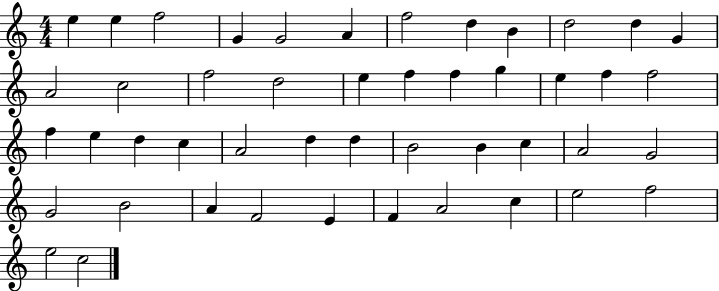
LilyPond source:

{
  \clef treble
  \numericTimeSignature
  \time 4/4
  \key c \major
  e''4 e''4 f''2 | g'4 g'2 a'4 | f''2 d''4 b'4 | d''2 d''4 g'4 | \break a'2 c''2 | f''2 d''2 | e''4 f''4 f''4 g''4 | e''4 f''4 f''2 | \break f''4 e''4 d''4 c''4 | a'2 d''4 d''4 | b'2 b'4 c''4 | a'2 g'2 | \break g'2 b'2 | a'4 f'2 e'4 | f'4 a'2 c''4 | e''2 f''2 | \break e''2 c''2 | \bar "|."
}